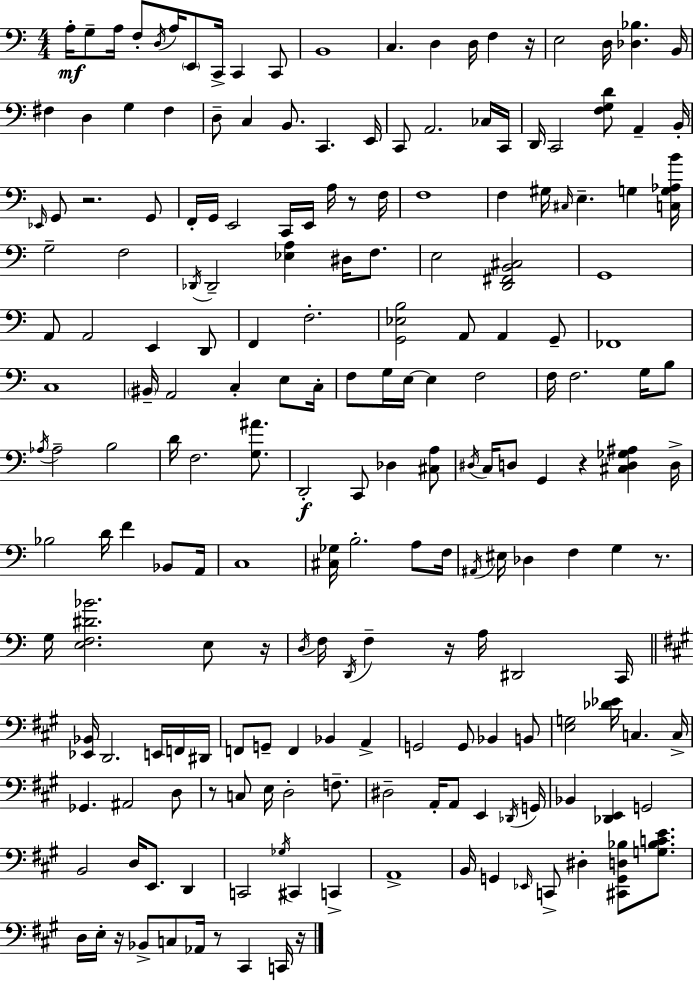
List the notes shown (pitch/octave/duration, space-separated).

A3/s G3/e A3/s F3/e {D3/s} A3/s E2/e C2/s C2/q C2/e B2/w C3/q. D3/q D3/s F3/q R/s E3/h D3/s [Db3,Bb3]/q. B2/s F#3/q D3/q G3/q F#3/q D3/e C3/q B2/e. C2/q. E2/s C2/e A2/h. Cb3/s C2/s D2/s C2/h [F3,G3,D4]/e A2/q B2/s {Eb2/s} G2/e R/h. G2/e F2/s G2/s E2/h C2/s E2/s A3/s R/e F3/s F3/w F3/q G#3/s {C#3/s} E3/q. G3/q [C3,G3,Ab3,B4]/s G3/h F3/h {Db2/s} Db2/h [Eb3,A3]/q D#3/s F3/e. E3/h [D2,F#2,B2,C#3]/h G2/w A2/e A2/h E2/q D2/e F2/q F3/h. [G2,Eb3,B3]/h A2/e A2/q G2/e Fb2/w C3/w B#2/s A2/h C3/q E3/e C3/s F3/e G3/s E3/s E3/q F3/h F3/s F3/h. G3/s B3/e {Ab3/s} Ab3/h B3/h D4/s F3/h. [G3,A#4]/e. D2/h C2/e Db3/q [C#3,A3]/e {D#3/s} C3/s D3/e G2/q R/q [C#3,D3,Gb3,A#3]/q D3/s Bb3/h D4/s F4/q Bb2/e A2/s C3/w [C#3,Gb3]/s B3/h. A3/e F3/s {A#2/s} E#3/s Db3/q F3/q G3/q R/e. G3/s [E3,F3,D#4,Bb4]/h. E3/e R/s {D3/s} F3/s {D2/s} F3/q R/s A3/s D#2/h C2/s [Eb2,Bb2]/s D2/h. E2/s F2/s D#2/s F2/e G2/e F2/q Bb2/q A2/q G2/h G2/e Bb2/q B2/e [E3,G3]/h [Db4,Eb4]/s C3/q. C3/s Gb2/q. A#2/h D3/e R/e C3/e E3/s D3/h F3/e. D#3/h A2/s A2/e E2/q {Db2/s} G2/s Bb2/q [Db2,E2]/q G2/h B2/h D3/s E2/e. D2/q C2/h {Gb3/s} C#2/q C2/q A2/w B2/s G2/q {Eb2/s} C2/e D#3/q [C#2,G2,D3,Bb3]/e [G3,Bb3,C4,E4]/e. D3/s E3/s R/s Bb2/e C3/e Ab2/s R/e C#2/q C2/s R/s